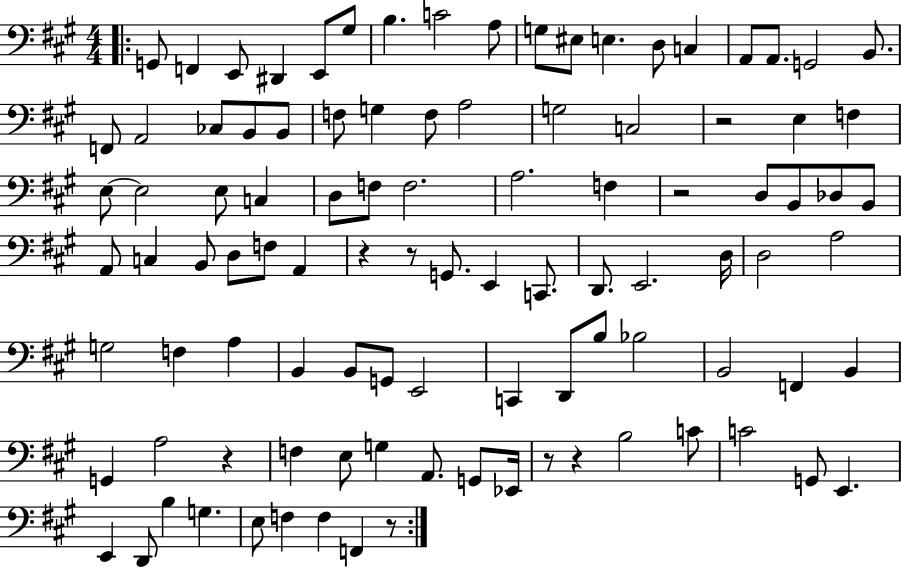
{
  \clef bass
  \numericTimeSignature
  \time 4/4
  \key a \major
  \repeat volta 2 { \bar ".|:" g,8 f,4 e,8 dis,4 e,8 gis8 | b4. c'2 a8 | g8 eis8 e4. d8 c4 | a,8 a,8. g,2 b,8. | \break f,8 a,2 ces8 b,8 b,8 | f8 g4 f8 a2 | g2 c2 | r2 e4 f4 | \break e8~ e2 e8 c4 | d8 f8 f2. | a2. f4 | r2 d8 b,8 des8 b,8 | \break a,8 c4 b,8 d8 f8 a,4 | r4 r8 g,8. e,4 c,8. | d,8. e,2. d16 | d2 a2 | \break g2 f4 a4 | b,4 b,8 g,8 e,2 | c,4 d,8 b8 bes2 | b,2 f,4 b,4 | \break g,4 a2 r4 | f4 e8 g4 a,8. g,8 ees,16 | r8 r4 b2 c'8 | c'2 g,8 e,4. | \break e,4 d,8 b4 g4. | e8 f4 f4 f,4 r8 | }
}